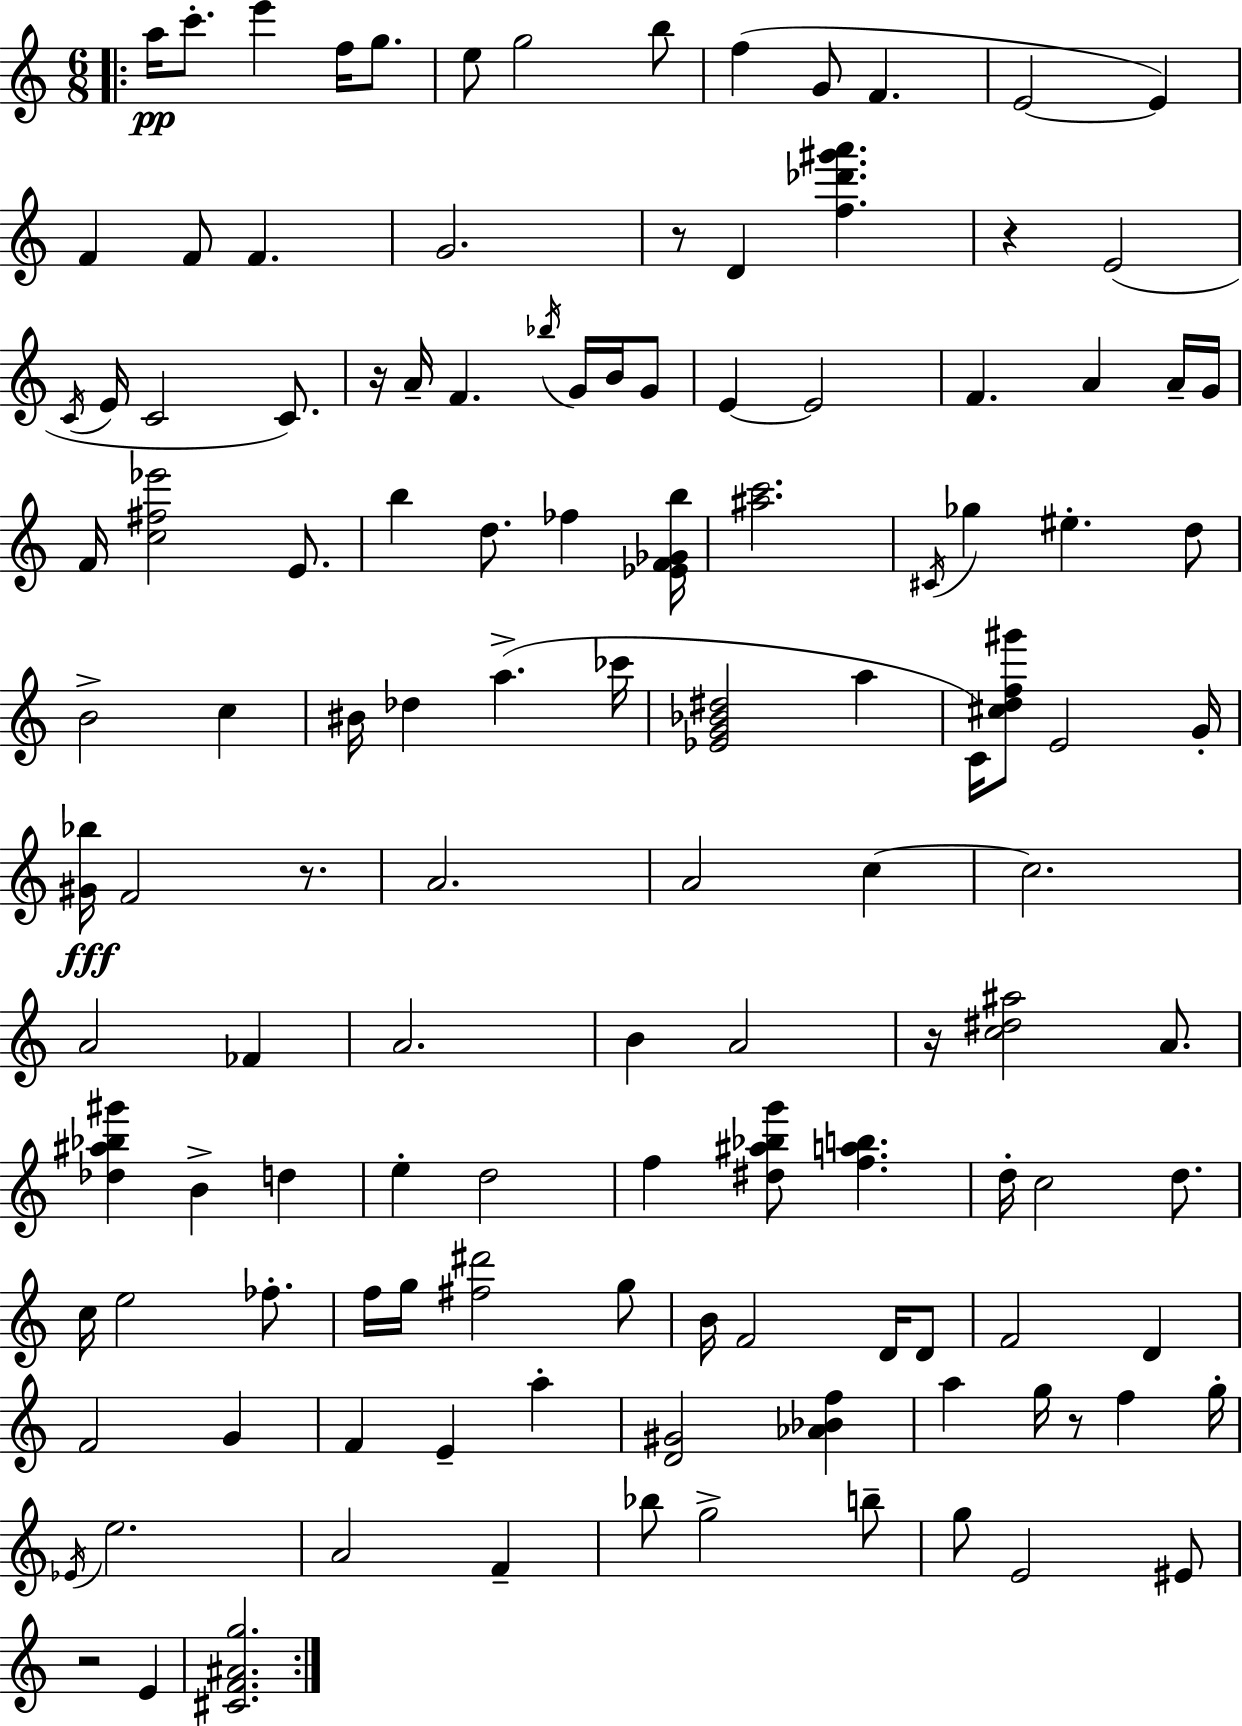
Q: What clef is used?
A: treble